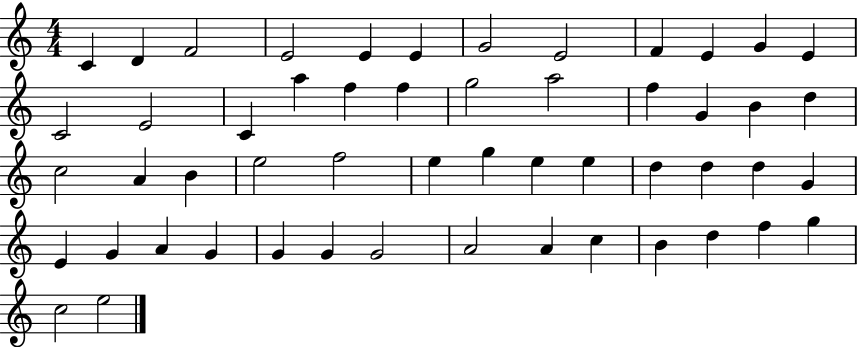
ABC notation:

X:1
T:
M:4/4
L:1/8
K:C
C2 D2 F4 | E4 E2 E2 | G4 E4 | F2 E2 G2 E2 |
C4 E4 | C2 a2 f2 f2 | g4 a4 | f2 G2 B2 d2 |
c4 A2 B2 | e4 f4 | e2 g2 e2 e2 | d2 d2 d2 G2 |
E2 G2 A2 G2 | G2 G2 G4 | A4 A2 c2 | B2 d2 f2 g2 |
c4 e4 |]